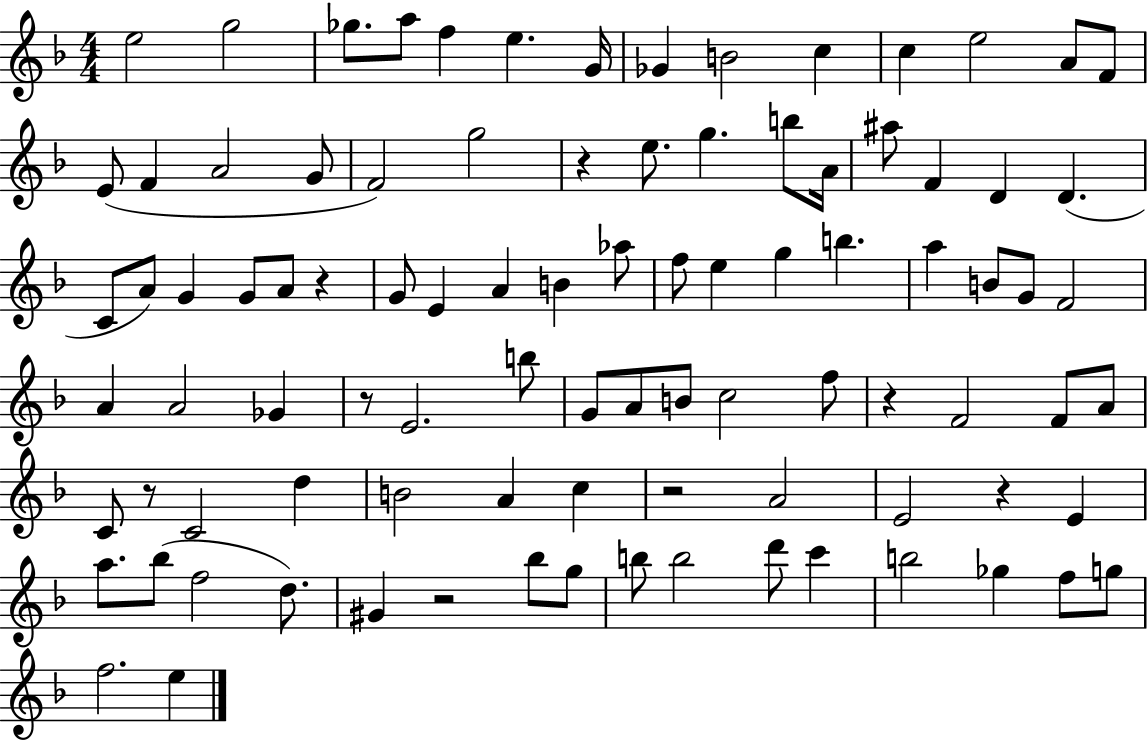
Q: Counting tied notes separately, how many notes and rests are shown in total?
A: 93